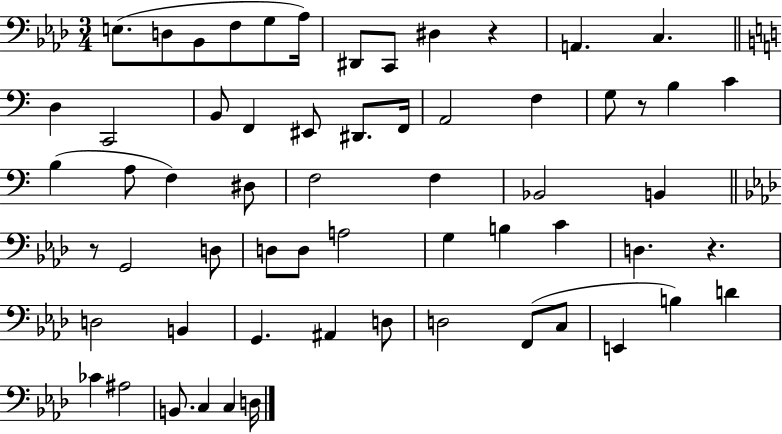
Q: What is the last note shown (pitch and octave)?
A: D3